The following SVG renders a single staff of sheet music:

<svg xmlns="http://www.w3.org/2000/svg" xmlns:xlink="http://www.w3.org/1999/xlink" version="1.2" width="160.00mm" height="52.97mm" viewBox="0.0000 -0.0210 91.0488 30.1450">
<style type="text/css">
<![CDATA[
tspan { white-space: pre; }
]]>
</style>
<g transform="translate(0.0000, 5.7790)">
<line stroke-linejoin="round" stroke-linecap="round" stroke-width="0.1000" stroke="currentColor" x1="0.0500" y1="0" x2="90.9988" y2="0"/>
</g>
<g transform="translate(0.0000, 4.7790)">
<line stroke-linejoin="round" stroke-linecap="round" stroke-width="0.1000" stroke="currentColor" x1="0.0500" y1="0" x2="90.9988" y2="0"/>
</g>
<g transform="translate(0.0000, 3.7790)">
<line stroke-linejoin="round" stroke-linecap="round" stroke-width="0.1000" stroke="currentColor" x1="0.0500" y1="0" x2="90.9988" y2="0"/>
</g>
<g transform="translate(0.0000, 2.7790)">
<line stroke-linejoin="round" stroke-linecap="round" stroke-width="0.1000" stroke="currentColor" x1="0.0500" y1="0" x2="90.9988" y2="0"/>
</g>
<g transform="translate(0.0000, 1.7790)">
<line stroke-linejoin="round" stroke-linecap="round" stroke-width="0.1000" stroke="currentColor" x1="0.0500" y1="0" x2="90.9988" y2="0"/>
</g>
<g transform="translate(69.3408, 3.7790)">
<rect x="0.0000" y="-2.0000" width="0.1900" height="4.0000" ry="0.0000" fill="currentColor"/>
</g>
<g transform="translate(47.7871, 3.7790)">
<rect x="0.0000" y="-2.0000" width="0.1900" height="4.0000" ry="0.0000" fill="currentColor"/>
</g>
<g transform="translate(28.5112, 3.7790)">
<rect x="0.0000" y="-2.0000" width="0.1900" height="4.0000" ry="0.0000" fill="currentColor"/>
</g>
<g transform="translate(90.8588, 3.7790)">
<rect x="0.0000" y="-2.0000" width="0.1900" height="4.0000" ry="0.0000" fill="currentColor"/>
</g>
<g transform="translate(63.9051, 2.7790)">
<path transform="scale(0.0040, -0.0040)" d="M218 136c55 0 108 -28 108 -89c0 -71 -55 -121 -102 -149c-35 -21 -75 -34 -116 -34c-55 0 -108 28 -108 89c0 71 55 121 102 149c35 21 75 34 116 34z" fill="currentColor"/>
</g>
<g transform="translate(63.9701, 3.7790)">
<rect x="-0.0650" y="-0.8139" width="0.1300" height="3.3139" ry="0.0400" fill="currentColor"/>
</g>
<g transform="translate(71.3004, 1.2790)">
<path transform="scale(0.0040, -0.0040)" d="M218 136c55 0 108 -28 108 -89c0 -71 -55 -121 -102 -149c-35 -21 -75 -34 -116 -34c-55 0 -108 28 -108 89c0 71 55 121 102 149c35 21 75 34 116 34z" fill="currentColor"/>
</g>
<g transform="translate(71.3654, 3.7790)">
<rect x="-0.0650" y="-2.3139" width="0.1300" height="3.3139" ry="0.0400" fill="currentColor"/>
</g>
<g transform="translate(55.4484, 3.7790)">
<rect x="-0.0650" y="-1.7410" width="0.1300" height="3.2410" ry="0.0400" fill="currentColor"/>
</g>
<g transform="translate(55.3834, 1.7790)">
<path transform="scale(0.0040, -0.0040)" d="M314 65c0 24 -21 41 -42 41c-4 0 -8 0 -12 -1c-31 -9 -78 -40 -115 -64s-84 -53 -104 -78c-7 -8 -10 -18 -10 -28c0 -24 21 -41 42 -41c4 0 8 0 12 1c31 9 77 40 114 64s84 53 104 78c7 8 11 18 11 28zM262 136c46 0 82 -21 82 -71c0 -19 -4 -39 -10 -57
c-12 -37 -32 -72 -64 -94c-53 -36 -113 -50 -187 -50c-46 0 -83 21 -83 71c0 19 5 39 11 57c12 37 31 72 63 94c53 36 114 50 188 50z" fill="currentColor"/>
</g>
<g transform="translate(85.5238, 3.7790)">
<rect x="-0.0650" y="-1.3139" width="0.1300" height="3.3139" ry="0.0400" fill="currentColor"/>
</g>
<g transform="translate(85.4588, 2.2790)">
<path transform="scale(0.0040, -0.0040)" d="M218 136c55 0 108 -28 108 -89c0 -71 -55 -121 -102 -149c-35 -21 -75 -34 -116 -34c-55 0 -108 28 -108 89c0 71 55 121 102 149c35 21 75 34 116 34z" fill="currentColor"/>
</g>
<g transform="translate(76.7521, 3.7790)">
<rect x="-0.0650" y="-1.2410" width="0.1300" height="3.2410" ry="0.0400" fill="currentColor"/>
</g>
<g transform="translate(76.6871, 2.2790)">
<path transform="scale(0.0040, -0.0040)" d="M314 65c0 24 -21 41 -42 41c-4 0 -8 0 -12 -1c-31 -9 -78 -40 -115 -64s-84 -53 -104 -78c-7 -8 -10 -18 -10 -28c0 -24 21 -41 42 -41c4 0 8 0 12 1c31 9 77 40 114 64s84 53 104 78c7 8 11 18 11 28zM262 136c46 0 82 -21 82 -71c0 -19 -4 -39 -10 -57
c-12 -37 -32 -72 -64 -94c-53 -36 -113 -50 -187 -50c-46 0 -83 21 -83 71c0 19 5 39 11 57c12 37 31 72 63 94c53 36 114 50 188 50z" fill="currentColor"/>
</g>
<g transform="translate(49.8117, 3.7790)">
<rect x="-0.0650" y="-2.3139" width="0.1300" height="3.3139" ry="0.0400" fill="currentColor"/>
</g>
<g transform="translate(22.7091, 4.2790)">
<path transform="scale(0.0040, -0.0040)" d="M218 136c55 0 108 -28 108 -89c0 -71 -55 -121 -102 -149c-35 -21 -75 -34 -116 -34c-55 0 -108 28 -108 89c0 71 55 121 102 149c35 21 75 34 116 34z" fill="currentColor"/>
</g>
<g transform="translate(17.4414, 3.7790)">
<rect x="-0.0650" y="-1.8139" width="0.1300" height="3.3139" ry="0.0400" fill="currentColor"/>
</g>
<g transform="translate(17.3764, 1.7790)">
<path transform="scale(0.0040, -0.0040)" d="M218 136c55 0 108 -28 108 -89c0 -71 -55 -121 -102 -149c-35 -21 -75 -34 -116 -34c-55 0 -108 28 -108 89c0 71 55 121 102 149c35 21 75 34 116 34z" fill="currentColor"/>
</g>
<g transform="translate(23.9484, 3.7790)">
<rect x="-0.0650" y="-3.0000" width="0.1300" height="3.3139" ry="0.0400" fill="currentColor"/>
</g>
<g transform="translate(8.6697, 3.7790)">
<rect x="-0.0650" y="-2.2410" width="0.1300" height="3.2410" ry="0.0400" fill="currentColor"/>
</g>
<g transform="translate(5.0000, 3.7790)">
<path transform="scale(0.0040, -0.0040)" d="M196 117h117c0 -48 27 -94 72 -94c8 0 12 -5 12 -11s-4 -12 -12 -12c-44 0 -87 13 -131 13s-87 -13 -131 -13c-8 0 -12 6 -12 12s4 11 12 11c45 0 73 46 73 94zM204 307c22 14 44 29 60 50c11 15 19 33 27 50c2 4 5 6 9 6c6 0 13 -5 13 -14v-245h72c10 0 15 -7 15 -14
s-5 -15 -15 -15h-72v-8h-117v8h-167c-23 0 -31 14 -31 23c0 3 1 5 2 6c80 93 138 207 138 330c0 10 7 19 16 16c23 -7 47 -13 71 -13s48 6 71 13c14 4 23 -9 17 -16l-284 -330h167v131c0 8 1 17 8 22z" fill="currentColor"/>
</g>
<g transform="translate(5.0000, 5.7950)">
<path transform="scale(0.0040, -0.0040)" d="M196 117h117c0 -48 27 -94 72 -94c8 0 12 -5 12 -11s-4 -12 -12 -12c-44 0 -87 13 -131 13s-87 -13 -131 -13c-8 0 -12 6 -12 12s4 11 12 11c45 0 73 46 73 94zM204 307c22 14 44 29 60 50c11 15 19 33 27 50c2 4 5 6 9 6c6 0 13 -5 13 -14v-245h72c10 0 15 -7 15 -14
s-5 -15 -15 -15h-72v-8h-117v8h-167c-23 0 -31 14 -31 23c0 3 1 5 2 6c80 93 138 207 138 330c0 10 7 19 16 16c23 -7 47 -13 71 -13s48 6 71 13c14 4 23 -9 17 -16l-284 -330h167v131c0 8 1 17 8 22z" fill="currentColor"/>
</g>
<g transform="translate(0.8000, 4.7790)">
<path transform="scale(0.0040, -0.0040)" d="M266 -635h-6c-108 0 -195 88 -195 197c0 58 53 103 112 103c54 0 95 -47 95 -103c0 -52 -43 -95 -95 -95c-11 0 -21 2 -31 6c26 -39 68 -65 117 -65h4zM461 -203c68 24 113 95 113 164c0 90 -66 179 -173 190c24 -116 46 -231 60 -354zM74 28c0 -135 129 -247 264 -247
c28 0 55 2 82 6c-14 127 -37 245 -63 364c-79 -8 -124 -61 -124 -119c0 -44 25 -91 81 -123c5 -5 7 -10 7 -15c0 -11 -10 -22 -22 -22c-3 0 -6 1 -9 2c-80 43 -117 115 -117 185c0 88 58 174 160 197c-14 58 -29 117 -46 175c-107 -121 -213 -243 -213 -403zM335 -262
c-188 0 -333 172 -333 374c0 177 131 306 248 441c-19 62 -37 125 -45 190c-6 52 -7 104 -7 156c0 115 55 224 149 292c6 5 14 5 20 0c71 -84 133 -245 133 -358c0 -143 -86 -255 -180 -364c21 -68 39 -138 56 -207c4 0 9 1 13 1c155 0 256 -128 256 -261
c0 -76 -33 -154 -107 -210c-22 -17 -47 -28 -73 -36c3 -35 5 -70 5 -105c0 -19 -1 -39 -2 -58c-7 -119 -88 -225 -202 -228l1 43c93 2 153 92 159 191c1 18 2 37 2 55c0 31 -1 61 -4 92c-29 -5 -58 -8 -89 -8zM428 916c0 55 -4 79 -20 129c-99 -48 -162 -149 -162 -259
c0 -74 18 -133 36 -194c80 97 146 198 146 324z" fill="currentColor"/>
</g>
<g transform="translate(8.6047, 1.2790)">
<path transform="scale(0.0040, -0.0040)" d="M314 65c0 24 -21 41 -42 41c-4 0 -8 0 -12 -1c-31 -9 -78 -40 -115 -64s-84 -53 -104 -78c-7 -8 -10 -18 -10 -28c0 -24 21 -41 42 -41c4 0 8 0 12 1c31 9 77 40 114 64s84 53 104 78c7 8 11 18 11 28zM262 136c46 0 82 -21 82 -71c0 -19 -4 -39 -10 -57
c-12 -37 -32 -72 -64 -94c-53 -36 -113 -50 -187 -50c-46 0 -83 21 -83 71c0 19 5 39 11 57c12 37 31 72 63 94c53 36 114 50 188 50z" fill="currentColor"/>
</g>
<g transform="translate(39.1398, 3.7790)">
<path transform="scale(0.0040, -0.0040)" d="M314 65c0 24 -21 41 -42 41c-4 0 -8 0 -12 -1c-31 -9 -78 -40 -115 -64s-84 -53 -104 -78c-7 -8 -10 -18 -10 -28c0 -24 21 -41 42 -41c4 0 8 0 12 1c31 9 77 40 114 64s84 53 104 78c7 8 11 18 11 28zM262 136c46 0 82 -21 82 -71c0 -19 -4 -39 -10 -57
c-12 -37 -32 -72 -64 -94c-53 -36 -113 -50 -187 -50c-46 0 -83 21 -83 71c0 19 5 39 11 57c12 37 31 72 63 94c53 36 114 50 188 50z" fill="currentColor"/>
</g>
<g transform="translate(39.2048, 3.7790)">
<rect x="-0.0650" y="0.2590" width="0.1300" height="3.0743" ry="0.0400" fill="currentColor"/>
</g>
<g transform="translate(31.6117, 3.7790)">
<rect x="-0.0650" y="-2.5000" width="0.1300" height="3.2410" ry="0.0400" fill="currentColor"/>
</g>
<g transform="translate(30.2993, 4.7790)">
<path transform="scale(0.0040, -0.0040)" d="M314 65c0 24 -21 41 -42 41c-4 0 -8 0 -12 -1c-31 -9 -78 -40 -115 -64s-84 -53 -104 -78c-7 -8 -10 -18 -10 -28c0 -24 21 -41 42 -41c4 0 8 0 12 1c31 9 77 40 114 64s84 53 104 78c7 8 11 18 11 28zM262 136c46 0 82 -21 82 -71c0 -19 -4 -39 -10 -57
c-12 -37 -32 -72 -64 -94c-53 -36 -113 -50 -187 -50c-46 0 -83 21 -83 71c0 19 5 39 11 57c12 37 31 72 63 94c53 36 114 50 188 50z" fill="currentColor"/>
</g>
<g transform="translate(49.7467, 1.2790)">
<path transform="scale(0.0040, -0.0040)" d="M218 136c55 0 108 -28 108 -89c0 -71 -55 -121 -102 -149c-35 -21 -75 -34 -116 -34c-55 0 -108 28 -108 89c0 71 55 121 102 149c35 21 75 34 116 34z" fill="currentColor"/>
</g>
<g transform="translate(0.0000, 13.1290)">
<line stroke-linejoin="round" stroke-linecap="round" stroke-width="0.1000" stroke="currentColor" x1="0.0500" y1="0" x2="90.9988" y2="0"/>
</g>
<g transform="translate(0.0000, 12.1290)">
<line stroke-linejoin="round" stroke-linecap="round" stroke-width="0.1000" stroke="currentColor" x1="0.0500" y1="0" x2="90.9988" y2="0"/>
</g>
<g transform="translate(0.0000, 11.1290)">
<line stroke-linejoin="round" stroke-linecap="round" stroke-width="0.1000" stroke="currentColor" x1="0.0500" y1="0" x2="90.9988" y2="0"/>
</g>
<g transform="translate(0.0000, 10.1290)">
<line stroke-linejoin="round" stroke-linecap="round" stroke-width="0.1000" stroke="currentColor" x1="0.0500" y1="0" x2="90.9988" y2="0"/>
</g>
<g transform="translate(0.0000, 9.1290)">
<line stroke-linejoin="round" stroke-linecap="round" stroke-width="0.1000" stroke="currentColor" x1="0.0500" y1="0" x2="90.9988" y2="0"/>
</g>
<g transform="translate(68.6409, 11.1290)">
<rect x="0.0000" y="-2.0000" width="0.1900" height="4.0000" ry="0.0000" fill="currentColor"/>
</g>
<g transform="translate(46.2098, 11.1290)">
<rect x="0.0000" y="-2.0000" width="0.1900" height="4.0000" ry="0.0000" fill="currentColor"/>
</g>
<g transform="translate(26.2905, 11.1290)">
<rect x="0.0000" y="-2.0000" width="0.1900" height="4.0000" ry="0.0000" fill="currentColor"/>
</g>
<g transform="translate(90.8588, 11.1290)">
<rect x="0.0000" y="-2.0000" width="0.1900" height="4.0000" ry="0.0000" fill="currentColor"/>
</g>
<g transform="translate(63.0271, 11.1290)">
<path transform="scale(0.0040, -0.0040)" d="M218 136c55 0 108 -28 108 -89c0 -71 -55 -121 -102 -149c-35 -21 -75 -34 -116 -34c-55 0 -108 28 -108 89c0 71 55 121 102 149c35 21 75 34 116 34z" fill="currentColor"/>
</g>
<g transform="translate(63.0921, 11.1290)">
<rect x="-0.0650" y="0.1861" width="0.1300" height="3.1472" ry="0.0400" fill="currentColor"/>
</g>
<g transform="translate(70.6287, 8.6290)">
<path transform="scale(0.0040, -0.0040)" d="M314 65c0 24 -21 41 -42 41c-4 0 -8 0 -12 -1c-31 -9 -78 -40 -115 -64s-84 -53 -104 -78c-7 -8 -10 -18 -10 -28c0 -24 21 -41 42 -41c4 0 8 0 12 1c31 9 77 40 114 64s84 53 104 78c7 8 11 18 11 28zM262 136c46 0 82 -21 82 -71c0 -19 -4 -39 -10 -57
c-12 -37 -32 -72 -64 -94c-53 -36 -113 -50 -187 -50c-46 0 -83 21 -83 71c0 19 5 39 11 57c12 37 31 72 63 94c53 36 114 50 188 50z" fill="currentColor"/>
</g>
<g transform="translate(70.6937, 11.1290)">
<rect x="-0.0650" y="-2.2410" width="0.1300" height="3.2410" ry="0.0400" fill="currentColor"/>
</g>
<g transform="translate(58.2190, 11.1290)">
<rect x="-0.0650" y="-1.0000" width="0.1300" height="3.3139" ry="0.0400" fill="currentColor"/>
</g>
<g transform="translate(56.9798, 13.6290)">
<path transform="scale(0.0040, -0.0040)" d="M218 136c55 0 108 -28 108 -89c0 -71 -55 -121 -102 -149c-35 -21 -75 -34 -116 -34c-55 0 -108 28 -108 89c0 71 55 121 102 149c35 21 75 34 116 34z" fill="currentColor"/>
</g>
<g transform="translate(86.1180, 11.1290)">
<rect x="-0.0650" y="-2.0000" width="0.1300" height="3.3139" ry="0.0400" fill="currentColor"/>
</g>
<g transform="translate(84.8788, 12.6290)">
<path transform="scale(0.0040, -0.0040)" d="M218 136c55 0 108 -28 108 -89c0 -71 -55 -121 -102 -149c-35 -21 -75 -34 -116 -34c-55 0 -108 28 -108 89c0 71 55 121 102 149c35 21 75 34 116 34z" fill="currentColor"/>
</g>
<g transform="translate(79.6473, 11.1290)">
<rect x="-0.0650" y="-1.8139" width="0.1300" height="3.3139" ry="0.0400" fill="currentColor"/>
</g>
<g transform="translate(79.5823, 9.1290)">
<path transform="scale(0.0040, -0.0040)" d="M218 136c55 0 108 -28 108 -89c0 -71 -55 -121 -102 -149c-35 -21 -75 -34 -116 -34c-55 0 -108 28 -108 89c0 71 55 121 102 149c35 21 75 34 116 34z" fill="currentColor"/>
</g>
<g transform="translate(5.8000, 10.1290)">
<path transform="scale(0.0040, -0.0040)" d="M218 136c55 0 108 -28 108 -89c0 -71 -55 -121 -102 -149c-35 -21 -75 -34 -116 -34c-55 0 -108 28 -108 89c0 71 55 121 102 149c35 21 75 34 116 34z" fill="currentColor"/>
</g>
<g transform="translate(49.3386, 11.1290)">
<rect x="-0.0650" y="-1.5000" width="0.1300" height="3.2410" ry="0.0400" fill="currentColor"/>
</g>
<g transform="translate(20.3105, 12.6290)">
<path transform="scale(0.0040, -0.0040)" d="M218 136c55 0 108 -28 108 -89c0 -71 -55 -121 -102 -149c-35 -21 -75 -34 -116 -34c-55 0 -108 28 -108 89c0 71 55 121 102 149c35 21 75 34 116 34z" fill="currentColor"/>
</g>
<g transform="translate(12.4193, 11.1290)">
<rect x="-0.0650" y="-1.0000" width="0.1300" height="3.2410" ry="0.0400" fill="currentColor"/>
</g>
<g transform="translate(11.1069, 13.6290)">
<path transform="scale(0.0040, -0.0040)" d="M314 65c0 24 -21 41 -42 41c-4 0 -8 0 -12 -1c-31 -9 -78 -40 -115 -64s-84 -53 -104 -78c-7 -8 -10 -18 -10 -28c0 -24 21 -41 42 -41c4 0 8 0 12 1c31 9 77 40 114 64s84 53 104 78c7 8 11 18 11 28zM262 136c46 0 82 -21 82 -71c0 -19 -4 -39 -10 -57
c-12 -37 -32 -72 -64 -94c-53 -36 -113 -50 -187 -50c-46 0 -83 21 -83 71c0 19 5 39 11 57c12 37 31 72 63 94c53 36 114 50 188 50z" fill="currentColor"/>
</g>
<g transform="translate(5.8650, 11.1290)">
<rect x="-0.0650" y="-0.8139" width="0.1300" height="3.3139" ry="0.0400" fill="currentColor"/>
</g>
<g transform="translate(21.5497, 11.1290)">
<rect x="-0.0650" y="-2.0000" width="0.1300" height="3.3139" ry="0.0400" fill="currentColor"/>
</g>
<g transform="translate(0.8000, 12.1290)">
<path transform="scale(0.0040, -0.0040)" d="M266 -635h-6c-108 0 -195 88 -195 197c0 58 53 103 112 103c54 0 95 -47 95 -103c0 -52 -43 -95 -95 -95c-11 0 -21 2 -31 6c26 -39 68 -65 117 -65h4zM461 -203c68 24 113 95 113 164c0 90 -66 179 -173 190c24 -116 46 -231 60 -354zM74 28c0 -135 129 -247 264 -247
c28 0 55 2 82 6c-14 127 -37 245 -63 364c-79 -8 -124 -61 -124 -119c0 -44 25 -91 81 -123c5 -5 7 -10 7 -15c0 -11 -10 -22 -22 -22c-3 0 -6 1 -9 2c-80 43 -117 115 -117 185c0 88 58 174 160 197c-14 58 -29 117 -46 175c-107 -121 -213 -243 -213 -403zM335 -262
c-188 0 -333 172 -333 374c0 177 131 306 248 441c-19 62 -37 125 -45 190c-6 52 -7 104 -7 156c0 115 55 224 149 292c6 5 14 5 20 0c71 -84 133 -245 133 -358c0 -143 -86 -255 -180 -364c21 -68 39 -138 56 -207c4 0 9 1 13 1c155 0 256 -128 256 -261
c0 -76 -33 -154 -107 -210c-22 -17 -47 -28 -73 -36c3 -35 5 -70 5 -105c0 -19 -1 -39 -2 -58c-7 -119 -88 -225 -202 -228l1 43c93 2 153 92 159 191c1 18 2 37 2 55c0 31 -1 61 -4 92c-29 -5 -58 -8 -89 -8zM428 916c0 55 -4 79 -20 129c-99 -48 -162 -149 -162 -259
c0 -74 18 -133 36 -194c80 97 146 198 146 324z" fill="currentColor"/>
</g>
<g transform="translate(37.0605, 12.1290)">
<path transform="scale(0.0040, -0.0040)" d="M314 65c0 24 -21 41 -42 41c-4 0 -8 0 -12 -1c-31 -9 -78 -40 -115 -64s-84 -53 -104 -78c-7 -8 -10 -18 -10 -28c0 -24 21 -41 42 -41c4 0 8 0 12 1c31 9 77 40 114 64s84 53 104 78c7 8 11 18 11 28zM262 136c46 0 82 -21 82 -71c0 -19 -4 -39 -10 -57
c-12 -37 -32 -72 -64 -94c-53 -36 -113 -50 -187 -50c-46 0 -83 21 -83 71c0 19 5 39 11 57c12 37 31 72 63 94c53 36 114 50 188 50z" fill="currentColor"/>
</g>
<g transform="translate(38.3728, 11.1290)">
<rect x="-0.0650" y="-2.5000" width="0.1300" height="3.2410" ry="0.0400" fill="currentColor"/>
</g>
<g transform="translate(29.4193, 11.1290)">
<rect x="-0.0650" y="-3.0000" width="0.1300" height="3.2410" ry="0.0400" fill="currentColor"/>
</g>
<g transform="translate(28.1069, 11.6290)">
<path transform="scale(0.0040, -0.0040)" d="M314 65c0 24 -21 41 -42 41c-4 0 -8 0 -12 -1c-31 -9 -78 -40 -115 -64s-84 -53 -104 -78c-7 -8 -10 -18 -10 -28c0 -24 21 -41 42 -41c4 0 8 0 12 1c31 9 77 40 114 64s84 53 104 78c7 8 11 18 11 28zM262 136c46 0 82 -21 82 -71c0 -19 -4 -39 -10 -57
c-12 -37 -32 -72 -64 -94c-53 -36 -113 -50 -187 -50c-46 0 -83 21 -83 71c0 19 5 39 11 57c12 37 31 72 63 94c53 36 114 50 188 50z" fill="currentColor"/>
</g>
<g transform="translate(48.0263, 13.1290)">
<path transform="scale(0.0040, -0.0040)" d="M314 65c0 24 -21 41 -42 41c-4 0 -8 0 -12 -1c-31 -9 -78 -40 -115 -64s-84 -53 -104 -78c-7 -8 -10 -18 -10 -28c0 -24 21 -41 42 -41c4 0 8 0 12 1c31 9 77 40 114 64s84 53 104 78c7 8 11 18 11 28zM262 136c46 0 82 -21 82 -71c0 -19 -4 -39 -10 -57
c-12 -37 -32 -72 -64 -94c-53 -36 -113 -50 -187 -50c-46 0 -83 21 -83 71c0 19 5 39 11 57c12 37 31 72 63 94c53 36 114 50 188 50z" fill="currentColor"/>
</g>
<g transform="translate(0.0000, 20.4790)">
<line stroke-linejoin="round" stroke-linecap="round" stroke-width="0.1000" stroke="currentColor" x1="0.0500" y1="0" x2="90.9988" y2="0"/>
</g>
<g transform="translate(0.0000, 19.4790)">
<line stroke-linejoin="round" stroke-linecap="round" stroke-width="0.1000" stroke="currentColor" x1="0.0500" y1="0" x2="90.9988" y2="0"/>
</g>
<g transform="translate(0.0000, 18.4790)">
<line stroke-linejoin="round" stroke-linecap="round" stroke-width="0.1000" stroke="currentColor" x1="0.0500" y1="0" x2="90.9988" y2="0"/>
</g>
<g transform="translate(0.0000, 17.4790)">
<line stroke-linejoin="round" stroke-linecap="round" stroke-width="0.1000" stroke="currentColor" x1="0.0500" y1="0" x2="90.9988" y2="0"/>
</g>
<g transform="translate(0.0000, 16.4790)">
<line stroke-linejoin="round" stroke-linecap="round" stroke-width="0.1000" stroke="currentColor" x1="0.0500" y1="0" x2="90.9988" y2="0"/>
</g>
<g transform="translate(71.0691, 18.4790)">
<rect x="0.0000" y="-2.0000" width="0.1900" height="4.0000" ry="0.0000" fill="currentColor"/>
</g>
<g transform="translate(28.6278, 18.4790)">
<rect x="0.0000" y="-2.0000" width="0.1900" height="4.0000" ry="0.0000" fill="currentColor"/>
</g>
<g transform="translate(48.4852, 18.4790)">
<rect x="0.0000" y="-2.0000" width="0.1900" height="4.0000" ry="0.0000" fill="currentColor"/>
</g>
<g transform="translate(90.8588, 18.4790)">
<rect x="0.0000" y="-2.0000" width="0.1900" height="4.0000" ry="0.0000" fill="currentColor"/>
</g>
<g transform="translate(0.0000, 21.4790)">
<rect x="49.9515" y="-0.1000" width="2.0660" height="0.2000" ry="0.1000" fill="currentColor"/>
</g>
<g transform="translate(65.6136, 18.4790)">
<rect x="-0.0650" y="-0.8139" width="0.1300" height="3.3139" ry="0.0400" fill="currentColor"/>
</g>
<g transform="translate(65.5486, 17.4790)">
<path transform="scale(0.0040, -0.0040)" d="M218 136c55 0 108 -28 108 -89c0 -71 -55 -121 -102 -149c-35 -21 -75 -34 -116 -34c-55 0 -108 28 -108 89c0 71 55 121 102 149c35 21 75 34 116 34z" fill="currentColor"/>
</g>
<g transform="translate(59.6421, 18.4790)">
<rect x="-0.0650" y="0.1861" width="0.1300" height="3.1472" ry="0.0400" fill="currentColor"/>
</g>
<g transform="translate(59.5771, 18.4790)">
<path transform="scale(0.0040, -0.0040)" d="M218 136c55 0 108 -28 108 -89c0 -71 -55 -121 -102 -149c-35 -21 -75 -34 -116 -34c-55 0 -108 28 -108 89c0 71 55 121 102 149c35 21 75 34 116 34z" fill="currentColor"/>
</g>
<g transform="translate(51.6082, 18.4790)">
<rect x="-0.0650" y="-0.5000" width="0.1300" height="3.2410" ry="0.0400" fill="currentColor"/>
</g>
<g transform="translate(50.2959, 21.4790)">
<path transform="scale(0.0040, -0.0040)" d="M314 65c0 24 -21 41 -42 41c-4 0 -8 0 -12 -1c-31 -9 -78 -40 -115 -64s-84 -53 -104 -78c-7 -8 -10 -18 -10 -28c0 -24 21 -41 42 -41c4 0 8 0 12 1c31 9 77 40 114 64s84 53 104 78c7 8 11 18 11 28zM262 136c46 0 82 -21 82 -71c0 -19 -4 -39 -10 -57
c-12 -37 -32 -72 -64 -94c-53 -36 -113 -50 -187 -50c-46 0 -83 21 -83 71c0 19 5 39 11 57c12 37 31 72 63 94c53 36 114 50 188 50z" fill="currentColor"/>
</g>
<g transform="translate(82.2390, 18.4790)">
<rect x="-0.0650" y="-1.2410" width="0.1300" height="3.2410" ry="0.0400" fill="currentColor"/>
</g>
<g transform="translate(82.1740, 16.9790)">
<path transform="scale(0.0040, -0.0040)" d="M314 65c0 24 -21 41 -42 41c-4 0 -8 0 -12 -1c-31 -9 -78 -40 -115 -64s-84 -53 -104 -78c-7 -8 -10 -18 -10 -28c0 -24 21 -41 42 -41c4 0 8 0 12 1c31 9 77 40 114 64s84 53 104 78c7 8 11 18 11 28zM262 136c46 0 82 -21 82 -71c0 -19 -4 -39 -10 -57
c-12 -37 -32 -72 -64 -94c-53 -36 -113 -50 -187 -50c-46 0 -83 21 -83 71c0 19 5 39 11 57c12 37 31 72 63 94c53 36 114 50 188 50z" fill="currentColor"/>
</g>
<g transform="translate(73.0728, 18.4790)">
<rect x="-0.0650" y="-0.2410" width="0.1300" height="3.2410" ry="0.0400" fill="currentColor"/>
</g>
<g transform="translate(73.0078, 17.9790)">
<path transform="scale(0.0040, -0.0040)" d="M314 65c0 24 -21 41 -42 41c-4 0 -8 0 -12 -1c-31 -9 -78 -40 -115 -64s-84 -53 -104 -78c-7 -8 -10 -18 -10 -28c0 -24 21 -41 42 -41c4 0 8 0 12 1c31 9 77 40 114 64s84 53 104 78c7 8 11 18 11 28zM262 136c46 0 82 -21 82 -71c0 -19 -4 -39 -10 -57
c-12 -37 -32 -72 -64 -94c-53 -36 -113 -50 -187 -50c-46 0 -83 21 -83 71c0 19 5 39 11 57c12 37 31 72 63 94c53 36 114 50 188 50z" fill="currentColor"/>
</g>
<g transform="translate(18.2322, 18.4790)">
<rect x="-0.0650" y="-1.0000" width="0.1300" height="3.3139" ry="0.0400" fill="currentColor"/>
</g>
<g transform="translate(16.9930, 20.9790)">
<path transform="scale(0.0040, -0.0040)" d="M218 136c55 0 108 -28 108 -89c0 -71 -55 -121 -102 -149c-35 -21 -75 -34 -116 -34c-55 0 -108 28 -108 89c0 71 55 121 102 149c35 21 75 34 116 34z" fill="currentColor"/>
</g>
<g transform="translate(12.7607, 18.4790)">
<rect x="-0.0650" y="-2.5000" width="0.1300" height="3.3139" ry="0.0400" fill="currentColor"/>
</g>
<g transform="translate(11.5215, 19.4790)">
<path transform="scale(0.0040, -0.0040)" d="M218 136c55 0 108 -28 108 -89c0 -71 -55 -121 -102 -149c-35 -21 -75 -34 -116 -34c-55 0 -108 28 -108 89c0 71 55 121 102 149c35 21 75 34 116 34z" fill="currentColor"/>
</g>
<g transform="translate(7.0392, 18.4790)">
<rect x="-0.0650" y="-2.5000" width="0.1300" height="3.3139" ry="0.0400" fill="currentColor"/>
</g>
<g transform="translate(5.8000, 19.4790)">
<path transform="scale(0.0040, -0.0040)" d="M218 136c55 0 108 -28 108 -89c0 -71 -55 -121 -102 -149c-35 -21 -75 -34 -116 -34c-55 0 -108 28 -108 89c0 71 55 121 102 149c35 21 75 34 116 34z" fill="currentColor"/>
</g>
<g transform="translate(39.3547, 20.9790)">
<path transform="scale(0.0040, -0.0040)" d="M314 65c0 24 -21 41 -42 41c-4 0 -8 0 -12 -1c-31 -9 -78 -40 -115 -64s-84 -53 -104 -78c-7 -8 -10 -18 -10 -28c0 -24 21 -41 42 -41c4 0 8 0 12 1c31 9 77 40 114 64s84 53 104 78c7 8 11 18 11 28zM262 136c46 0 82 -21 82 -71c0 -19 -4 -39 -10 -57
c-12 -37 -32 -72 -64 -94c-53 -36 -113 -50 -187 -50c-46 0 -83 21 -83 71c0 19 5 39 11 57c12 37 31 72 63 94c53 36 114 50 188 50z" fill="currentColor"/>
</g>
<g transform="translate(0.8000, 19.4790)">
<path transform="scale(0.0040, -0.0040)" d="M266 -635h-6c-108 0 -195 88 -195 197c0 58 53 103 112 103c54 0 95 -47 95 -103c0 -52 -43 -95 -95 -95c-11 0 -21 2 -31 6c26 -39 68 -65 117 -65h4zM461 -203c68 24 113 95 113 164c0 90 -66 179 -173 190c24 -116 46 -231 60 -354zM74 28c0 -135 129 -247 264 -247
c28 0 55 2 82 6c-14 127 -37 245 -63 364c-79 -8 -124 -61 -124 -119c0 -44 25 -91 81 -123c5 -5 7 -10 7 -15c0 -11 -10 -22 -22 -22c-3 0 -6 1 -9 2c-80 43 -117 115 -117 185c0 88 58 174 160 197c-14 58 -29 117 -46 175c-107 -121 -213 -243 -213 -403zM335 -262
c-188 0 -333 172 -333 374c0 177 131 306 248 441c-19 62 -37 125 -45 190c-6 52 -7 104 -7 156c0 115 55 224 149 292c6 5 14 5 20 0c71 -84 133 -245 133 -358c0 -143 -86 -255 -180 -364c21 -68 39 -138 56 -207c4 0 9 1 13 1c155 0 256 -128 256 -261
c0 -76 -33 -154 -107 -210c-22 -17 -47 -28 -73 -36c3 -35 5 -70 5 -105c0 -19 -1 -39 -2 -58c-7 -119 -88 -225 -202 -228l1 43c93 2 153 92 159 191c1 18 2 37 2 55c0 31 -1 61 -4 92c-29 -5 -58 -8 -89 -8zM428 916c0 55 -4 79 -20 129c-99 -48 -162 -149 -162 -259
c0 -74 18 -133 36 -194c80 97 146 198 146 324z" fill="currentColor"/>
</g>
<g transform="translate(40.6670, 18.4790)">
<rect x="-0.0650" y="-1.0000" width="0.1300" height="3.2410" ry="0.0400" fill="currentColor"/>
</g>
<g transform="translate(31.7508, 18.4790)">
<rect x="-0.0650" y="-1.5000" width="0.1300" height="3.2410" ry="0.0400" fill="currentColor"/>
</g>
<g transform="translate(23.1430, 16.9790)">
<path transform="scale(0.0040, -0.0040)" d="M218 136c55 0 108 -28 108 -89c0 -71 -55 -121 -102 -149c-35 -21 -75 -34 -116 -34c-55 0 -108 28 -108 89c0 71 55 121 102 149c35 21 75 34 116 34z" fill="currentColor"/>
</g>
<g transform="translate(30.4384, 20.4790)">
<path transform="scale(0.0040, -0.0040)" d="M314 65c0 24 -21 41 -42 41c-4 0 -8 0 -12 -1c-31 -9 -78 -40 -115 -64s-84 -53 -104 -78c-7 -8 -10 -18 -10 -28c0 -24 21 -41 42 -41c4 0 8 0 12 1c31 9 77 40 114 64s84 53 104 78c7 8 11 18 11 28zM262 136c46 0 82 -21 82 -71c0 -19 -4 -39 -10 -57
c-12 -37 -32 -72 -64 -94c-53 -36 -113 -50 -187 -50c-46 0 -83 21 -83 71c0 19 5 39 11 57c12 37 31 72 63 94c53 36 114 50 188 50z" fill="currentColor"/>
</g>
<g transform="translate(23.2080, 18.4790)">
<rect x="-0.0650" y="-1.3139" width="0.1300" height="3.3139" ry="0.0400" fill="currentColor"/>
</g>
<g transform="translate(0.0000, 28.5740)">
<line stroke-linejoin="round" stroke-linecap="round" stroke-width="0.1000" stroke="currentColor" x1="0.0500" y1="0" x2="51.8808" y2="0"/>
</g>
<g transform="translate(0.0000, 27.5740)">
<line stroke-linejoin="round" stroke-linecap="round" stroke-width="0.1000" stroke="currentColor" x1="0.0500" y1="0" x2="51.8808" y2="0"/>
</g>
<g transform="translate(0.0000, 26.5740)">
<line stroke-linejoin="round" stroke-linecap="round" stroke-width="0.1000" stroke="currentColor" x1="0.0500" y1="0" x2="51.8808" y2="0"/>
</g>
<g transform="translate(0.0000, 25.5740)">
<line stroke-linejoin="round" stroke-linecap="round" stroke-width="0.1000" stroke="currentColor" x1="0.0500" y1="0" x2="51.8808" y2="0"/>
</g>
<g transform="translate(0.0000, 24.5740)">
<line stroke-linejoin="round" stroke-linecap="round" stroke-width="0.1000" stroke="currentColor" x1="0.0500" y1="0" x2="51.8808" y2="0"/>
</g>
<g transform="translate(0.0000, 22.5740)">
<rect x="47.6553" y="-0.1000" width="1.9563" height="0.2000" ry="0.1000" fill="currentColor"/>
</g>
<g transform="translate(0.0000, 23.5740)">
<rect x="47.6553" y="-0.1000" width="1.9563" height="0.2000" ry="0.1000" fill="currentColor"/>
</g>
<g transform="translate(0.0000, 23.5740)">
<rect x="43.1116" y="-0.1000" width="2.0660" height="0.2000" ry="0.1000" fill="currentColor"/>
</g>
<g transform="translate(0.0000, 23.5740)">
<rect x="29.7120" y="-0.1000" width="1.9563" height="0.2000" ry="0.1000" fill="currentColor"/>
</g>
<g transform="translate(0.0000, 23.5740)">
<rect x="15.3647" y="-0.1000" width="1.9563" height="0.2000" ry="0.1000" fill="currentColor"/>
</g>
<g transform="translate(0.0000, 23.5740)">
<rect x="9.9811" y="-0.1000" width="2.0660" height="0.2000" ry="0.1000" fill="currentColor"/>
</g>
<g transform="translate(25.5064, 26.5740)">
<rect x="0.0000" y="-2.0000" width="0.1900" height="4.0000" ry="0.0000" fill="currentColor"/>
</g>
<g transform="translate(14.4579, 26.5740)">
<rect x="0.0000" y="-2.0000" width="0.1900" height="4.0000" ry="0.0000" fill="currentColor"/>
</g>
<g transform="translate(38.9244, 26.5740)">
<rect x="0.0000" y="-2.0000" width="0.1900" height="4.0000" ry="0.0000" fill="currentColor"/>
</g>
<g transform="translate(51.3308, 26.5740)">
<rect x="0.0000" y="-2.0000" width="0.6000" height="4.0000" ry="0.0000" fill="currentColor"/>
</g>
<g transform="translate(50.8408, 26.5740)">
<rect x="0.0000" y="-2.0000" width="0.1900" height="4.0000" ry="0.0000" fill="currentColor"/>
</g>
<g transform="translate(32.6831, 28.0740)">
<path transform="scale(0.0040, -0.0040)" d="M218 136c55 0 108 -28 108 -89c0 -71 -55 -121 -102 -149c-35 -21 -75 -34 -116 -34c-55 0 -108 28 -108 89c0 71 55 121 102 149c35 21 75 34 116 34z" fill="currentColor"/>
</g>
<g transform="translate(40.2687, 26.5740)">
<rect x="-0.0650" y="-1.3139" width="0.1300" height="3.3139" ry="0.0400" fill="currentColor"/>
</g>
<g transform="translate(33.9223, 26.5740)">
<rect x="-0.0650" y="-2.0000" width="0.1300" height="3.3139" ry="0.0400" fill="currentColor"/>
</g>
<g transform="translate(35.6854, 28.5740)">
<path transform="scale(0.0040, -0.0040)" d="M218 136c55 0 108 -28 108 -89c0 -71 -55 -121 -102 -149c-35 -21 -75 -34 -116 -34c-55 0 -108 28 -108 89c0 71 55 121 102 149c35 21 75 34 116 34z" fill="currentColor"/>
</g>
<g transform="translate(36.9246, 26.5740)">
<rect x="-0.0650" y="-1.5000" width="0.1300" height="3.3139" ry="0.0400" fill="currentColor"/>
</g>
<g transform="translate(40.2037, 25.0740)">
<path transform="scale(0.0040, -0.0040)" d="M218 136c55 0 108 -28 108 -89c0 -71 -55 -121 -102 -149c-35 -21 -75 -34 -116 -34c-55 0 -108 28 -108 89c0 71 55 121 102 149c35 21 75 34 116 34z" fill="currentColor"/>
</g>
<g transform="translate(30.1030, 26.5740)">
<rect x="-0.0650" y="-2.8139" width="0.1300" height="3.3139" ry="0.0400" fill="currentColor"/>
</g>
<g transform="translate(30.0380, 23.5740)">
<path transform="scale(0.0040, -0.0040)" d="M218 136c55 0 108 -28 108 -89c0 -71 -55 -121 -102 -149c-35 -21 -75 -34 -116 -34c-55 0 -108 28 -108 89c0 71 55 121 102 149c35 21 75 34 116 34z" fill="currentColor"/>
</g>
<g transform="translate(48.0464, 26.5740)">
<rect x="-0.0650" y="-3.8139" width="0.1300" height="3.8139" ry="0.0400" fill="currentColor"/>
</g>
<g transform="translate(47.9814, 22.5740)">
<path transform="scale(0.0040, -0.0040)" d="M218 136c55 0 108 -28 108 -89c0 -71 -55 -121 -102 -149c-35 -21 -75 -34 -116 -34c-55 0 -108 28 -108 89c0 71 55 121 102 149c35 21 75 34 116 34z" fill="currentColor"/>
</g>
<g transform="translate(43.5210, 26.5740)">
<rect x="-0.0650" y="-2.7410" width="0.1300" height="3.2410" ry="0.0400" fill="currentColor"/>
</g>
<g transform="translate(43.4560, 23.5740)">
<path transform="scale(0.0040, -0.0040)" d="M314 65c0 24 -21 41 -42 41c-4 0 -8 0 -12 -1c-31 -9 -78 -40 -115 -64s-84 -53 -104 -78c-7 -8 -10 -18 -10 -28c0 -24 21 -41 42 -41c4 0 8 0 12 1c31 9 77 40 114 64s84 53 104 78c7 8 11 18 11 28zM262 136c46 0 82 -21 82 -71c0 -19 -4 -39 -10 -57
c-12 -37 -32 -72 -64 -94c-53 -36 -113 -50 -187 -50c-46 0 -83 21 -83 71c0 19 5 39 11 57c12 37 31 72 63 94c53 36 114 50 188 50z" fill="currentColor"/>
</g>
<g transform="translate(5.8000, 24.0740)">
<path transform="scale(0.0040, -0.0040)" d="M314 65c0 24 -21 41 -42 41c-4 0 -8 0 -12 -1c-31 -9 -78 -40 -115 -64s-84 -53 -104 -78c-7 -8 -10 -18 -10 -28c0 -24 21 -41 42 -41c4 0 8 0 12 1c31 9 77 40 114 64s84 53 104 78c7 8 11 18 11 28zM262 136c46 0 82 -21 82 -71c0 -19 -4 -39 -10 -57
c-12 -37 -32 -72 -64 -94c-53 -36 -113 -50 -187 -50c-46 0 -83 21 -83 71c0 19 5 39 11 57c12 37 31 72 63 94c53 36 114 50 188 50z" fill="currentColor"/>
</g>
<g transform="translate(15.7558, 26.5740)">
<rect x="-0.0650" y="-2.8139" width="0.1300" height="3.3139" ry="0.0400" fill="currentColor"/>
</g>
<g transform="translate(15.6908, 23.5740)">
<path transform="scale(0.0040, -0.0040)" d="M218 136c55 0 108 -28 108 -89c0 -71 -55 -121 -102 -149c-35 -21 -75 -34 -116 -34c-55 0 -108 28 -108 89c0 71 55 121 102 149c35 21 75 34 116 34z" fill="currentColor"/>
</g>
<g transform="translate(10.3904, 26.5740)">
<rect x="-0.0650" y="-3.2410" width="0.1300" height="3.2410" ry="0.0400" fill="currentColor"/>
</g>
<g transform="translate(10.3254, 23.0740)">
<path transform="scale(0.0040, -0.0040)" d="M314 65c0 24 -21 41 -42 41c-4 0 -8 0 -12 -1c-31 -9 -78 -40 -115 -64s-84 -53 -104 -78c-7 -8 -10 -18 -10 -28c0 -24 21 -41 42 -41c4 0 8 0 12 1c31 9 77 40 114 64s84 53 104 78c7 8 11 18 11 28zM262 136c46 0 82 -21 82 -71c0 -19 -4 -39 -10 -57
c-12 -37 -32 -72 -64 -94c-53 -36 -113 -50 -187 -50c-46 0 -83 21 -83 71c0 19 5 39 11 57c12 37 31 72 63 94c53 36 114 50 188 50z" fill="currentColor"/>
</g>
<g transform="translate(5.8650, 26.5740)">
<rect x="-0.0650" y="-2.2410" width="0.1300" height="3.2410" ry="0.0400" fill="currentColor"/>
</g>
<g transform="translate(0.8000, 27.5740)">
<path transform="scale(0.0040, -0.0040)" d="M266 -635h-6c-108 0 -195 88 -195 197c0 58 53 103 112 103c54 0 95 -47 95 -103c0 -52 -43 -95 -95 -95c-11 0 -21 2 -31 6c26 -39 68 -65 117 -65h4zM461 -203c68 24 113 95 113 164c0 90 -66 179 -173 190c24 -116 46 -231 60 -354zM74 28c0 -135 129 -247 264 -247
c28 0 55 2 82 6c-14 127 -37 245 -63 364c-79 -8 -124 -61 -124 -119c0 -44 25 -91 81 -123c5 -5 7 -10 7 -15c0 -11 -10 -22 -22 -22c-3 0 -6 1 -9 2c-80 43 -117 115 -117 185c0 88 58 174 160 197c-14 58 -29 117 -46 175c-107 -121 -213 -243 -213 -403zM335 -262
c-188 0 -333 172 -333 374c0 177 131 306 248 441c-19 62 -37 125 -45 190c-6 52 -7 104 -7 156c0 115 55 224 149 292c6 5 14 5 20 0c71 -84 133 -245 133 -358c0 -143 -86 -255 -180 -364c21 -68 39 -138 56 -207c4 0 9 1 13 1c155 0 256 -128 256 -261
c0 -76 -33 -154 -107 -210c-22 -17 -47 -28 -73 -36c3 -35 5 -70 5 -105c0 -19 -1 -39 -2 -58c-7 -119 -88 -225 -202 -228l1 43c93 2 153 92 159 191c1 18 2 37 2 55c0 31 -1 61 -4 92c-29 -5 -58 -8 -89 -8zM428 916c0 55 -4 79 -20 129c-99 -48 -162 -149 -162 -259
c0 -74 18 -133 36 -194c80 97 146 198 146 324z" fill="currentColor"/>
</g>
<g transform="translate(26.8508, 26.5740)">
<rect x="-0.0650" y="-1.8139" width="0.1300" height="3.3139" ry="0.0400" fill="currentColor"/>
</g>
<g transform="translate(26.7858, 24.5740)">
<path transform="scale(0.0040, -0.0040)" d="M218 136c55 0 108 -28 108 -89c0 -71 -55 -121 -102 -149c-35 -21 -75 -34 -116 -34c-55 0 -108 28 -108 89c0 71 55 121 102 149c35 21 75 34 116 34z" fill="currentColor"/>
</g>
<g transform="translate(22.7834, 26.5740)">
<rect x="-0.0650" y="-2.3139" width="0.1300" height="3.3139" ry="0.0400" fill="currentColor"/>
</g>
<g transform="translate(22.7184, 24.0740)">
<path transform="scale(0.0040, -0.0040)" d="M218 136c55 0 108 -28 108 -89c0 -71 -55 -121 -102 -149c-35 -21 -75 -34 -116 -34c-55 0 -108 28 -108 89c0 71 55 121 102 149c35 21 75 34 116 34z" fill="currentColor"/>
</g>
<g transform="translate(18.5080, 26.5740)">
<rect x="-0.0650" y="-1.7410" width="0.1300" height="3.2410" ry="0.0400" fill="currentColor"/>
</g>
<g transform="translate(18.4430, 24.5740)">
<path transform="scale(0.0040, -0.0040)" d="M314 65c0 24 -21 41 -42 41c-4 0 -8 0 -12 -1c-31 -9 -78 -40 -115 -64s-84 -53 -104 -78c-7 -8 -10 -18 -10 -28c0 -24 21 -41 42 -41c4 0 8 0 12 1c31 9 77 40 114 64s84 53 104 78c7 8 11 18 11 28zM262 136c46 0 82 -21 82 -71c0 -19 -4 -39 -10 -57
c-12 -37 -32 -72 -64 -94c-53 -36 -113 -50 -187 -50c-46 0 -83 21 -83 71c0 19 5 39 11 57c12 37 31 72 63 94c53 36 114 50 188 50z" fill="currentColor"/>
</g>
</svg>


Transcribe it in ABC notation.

X:1
T:
M:4/4
L:1/8
K:C
g4 f2 A2 | G4 B4 | g2 f4 d2 | g2 e4 e2 |
d2 D4 F2 | A4 G4 | E4 D2 B2 | g4 f2 F2 |
G2 G2 D2 e2 | E4 D4 | C4 B2 d2 | c4 e4 |
g4 b4 | a2 f4 g2 | f2 a2 F2 E2 | e2 a4 c'2 |]